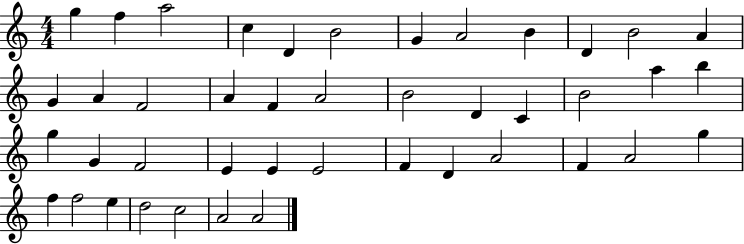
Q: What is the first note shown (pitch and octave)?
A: G5